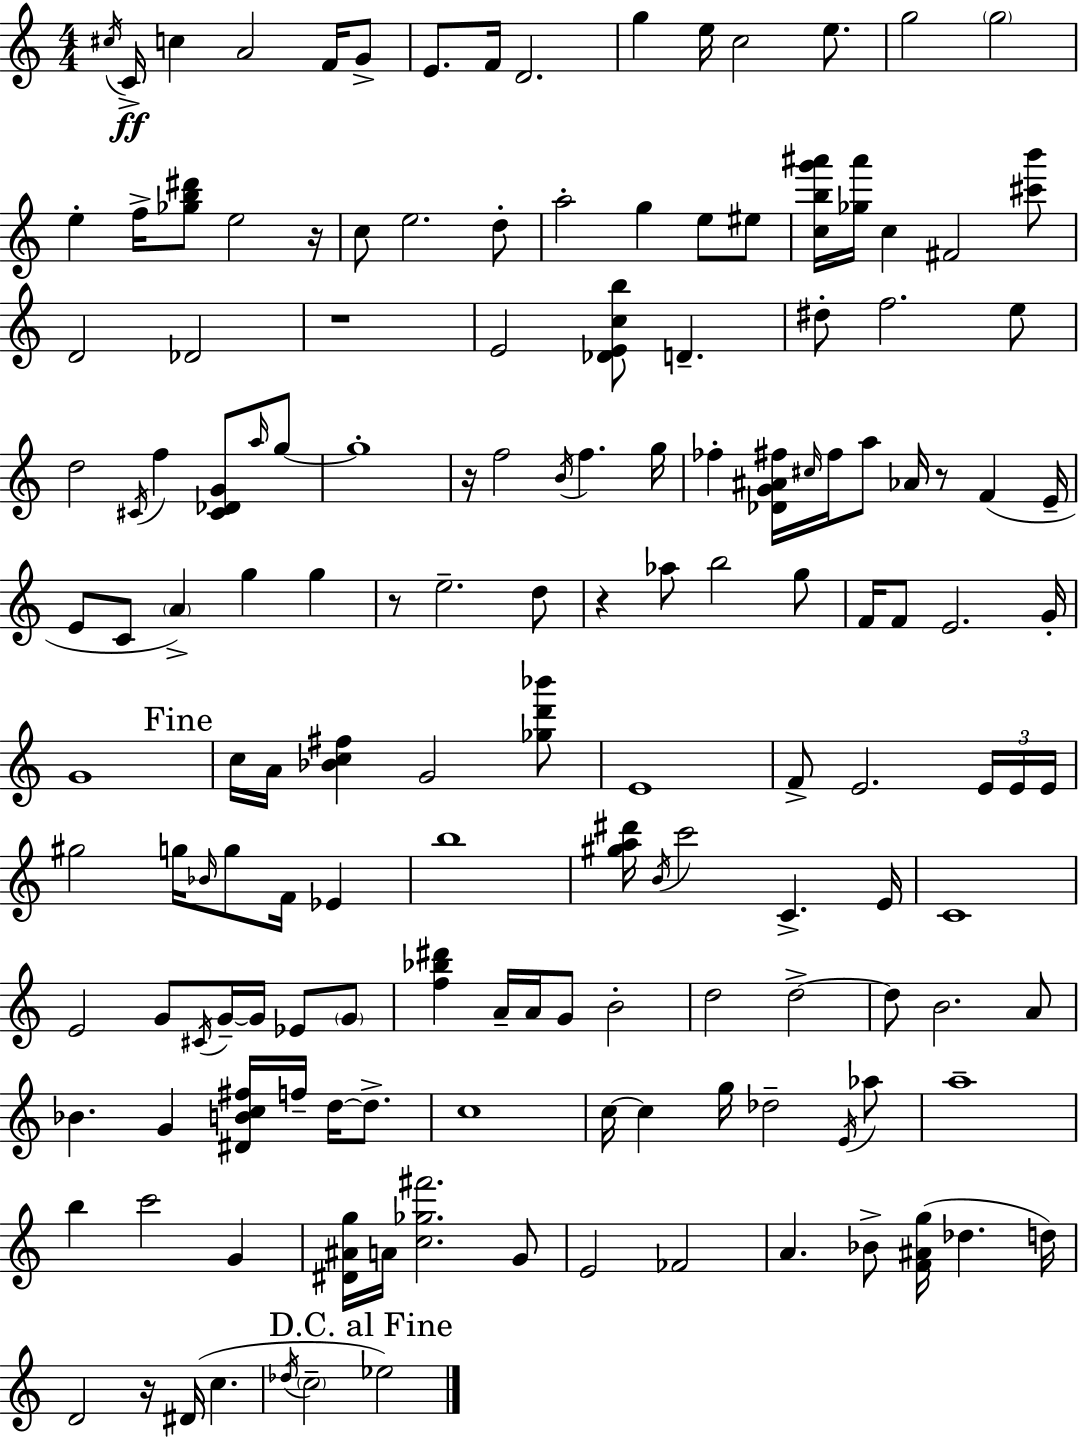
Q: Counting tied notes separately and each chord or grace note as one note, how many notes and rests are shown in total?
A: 155